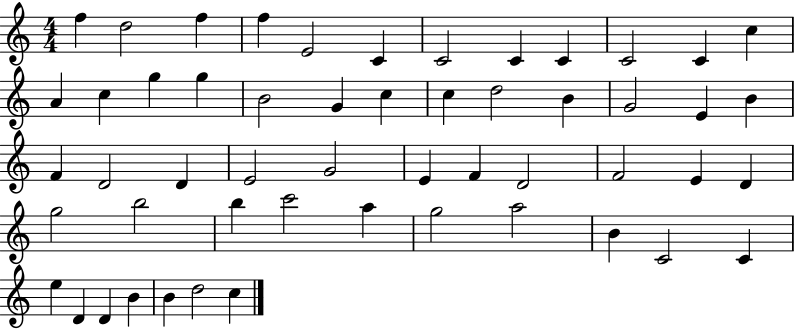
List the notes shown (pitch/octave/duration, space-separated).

F5/q D5/h F5/q F5/q E4/h C4/q C4/h C4/q C4/q C4/h C4/q C5/q A4/q C5/q G5/q G5/q B4/h G4/q C5/q C5/q D5/h B4/q G4/h E4/q B4/q F4/q D4/h D4/q E4/h G4/h E4/q F4/q D4/h F4/h E4/q D4/q G5/h B5/h B5/q C6/h A5/q G5/h A5/h B4/q C4/h C4/q E5/q D4/q D4/q B4/q B4/q D5/h C5/q